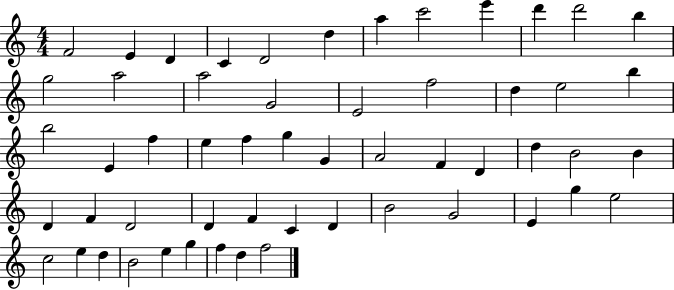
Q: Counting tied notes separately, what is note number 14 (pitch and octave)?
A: A5